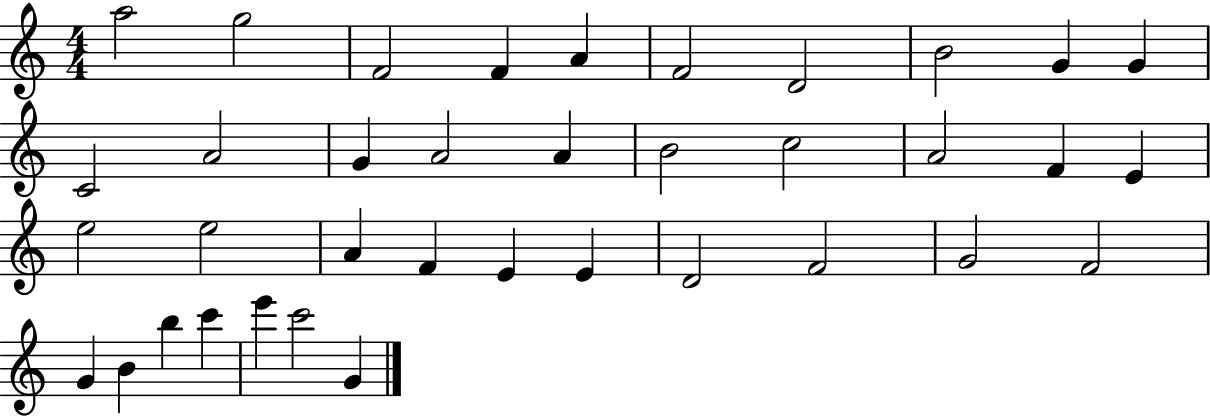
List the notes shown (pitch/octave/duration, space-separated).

A5/h G5/h F4/h F4/q A4/q F4/h D4/h B4/h G4/q G4/q C4/h A4/h G4/q A4/h A4/q B4/h C5/h A4/h F4/q E4/q E5/h E5/h A4/q F4/q E4/q E4/q D4/h F4/h G4/h F4/h G4/q B4/q B5/q C6/q E6/q C6/h G4/q